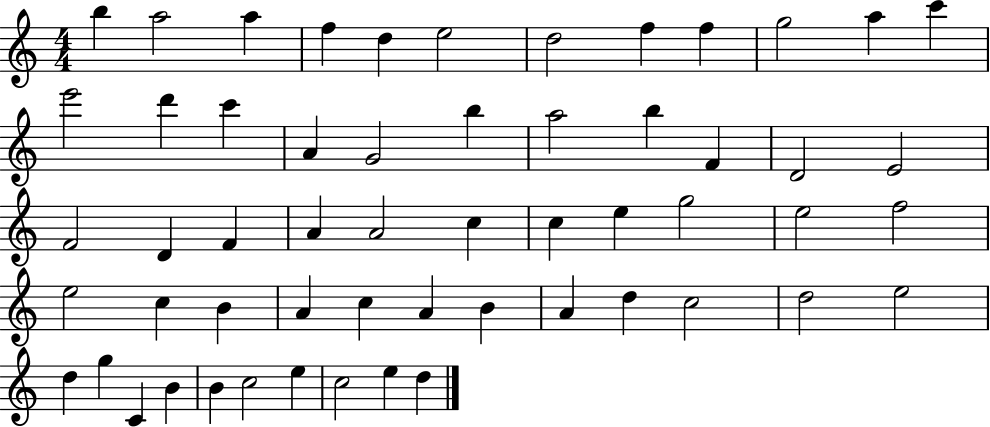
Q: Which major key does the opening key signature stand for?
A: C major